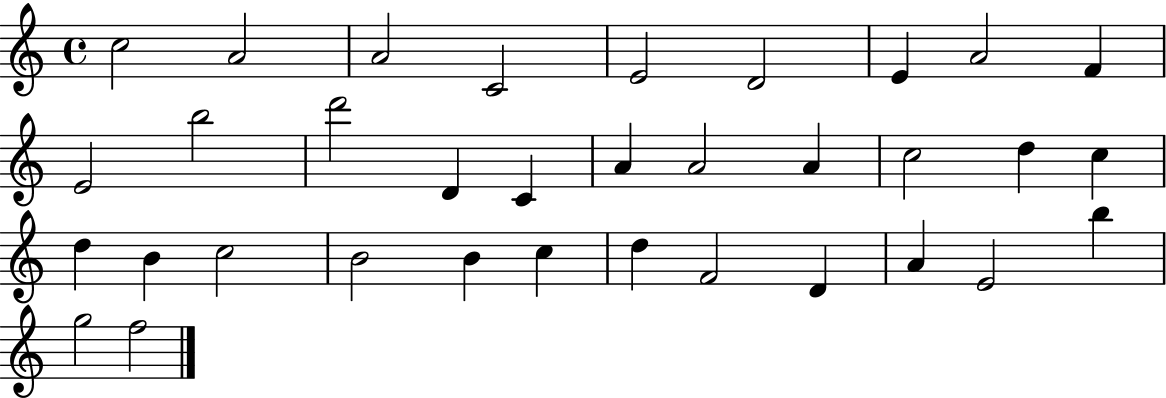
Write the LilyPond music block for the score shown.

{
  \clef treble
  \time 4/4
  \defaultTimeSignature
  \key c \major
  c''2 a'2 | a'2 c'2 | e'2 d'2 | e'4 a'2 f'4 | \break e'2 b''2 | d'''2 d'4 c'4 | a'4 a'2 a'4 | c''2 d''4 c''4 | \break d''4 b'4 c''2 | b'2 b'4 c''4 | d''4 f'2 d'4 | a'4 e'2 b''4 | \break g''2 f''2 | \bar "|."
}